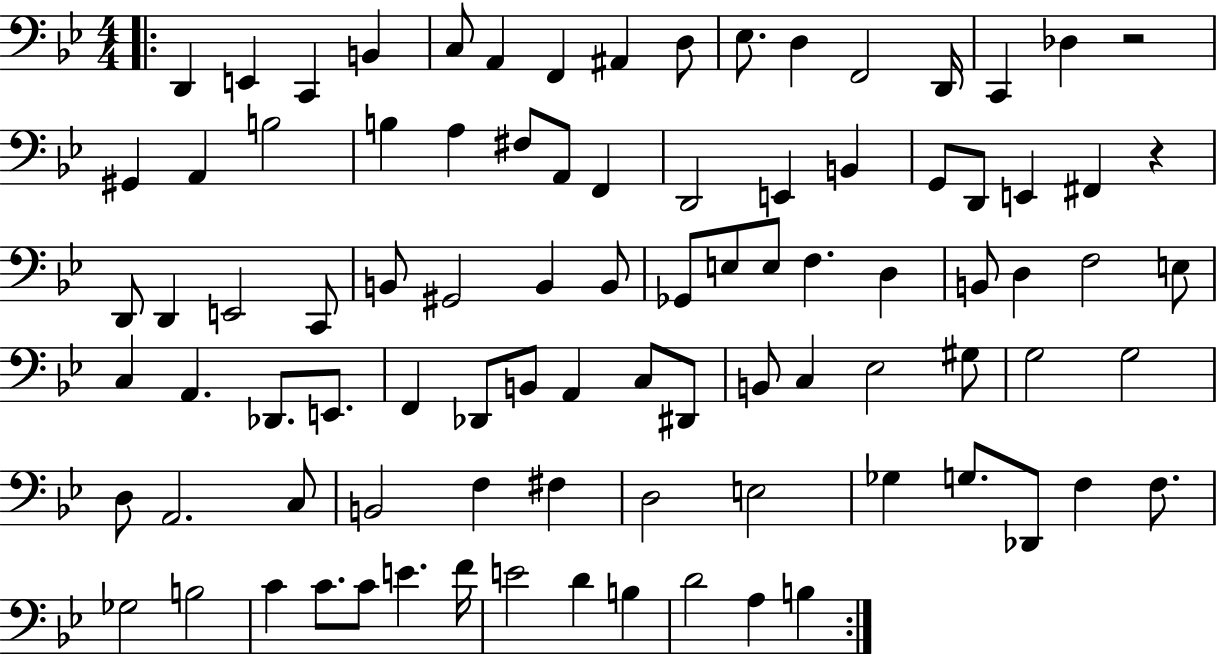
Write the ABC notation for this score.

X:1
T:
M:4/4
L:1/8
K:Bb clef=bass
|: D,,2 =E,,2 C,,2 =B,,2 | C, A,,2 F,,2 ^A,,2 D, | E,3/2 D,2 F,,4 D,,/2 | C,,2 _D,2 z4 |
^G,,2 A,,2 =B,4 | =B,2 A,2 ^F, A,, =F,,2 | D,,4 =E,,2 =B,,2 | G,, D,, =E,,2 ^F,,2 z2 |
D,, D,,2 =E,,4 C,, | =B,, ^G,,4 =B,,2 =B,, | _G,, =E, =E, F,3 D,2 | =B,, D,2 F,4 =E, |
C,2 A,,3 _D,,3/2 =E,,3/2 | F,,2 _D,, =B,, A,,2 C, ^D,, | =B,, C,2 E,4 ^G, | G,4 G,4 |
D, A,,6 C, | =B,,4 F,2 ^F,2 | D,4 =E,4 | _G,2 =G,3/2 _D,, F,2 F,3/2 |
_G,4 =B,4 | C2 C3/2 C =E3 F/2 | =E4 D2 =B,2 | D4 A,2 =B,2 :|